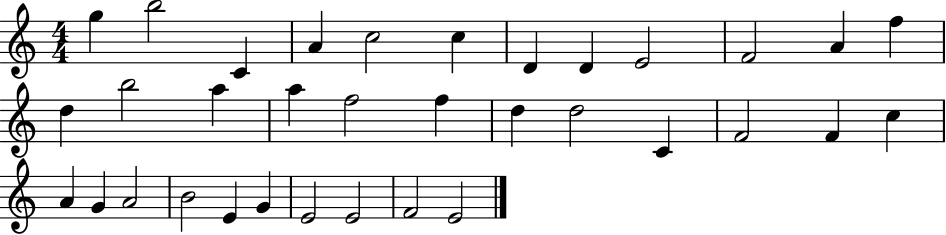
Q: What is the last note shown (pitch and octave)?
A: E4